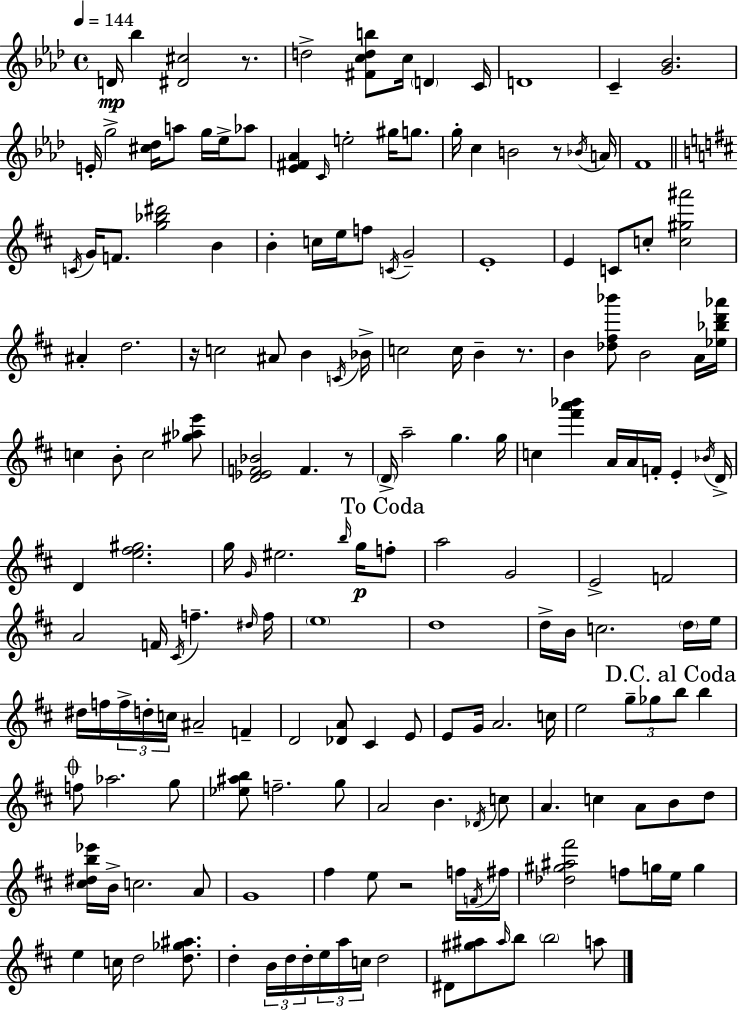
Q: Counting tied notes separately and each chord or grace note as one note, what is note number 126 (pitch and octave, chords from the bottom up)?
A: G5